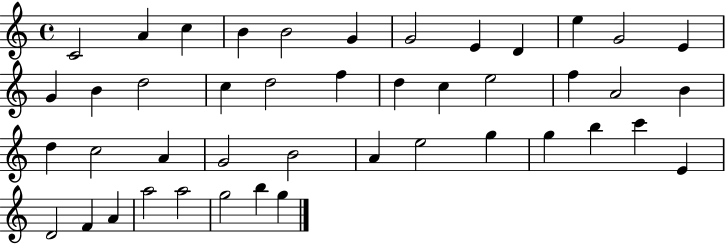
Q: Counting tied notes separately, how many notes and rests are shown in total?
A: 44